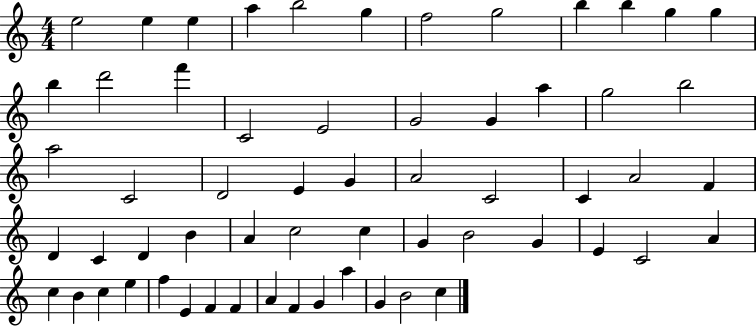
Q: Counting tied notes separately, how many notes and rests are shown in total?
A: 60